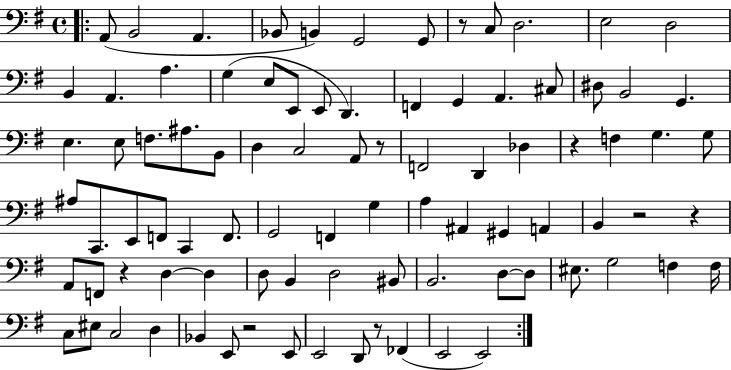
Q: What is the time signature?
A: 4/4